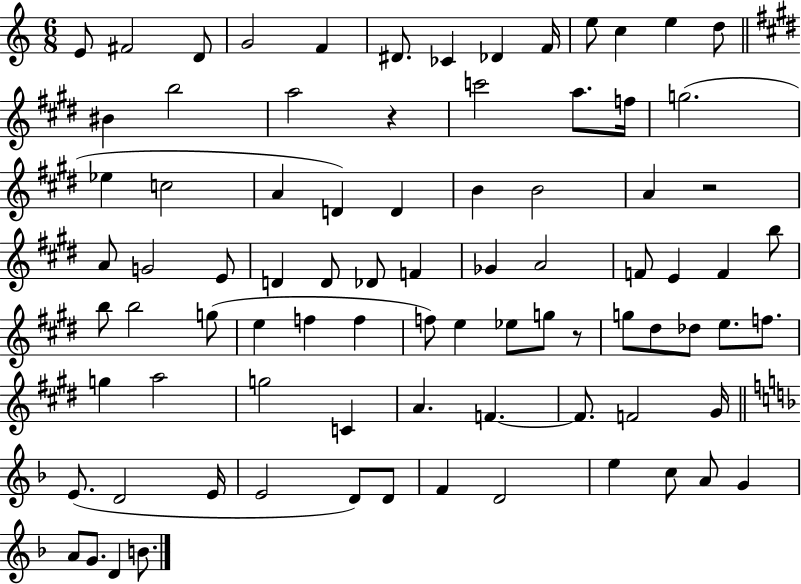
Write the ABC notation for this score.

X:1
T:
M:6/8
L:1/8
K:C
E ^F4 D | G4 F2 | ^D3/2 _C2 _D2 F/2 | e c2 e2 d ||
K:E
^B2 =b4 | a4 z2 | =c'4 a3/2 =f/2 | (=g6 |
_e2 =c4 | A2 =D2) =D2 | B2 B4 | A2 z4 |
A =G4 E | =D2 =D _D =F2 | _G2 A4 | =F E2 =F2 b |
b b4 (=g | e2 =f2 =f2 | =f) e2 _e =g z | =g d _d e3/2 =f3/2 |
=g2 a4 | =g4 =C2 | A3 =F3- | =F3/2 =F4 G/2 ||
K:F
(E3/2 D4 E/2 | E4 D) D | F2 D4 | e2 c A G2 |
A G3/2 D2 =B3/2 |]